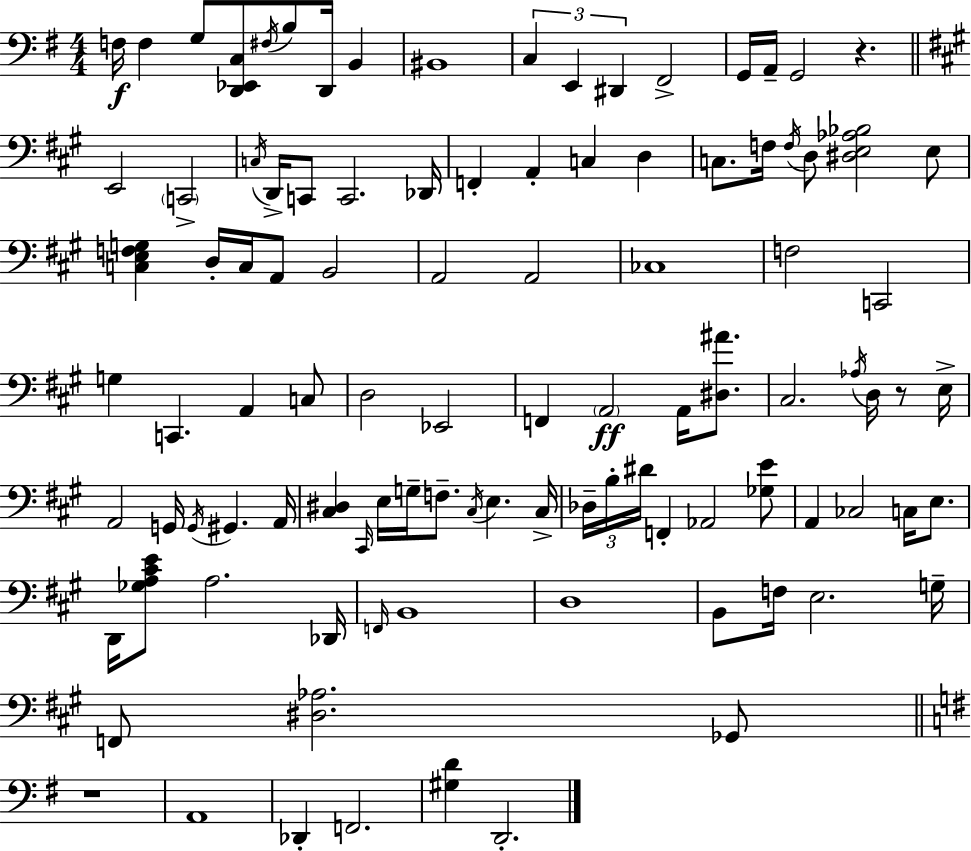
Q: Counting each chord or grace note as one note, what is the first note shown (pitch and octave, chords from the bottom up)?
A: F3